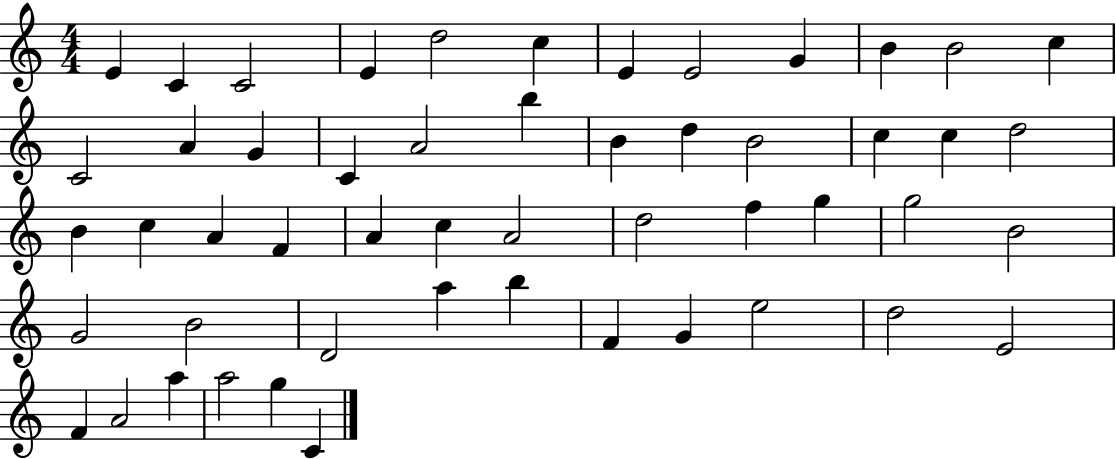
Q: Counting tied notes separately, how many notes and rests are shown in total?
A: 52